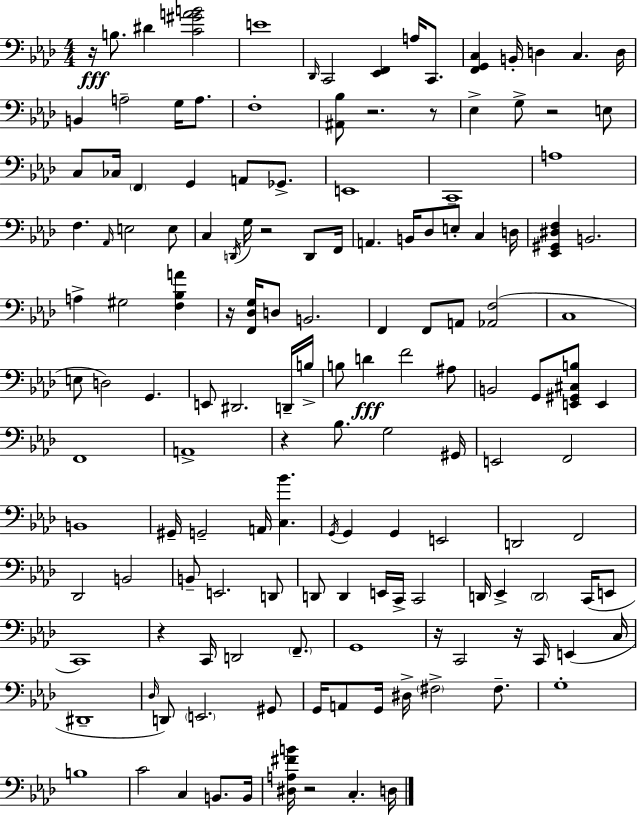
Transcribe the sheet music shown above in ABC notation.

X:1
T:
M:4/4
L:1/8
K:Fm clef=bass
!fff!z/2 =B,3/2 ^D2 [C^G=A=B]4 | =E8 | {D,,/2} C,,4 [E,,F,,]2 =A,/2 C,,3/2 | [F,,G,,C,]2 .=B,,/2 =D,2 C,3 =D,/2 |
=B,,2 !tenuto!=A,4 G,/2 =A,3/2 | .F,8 | [^A,,B,] z6 z | !accent!E,2 !accent!G, z4 =E, |
C, _C,/2 F,,2 G,,2 =A,, !accent!_G,,3/2 | =E,,8 | !tenuto!C,,8 | =A,8 |
F,3 {A,,/2} =E,4 =E, | C,2 {/=D,,/2} G,/2 z4 =D,, F,,/2 | =A,,3 =B,,/2 D, .=E, C,2 =D,/2 | [E,,^G,,^D,F,]2 =B,,6 |
!accent!=A,2 ^G,4 [F,B,=A]2 | z/2 [F,,D,G,]/2 =D, =B,,6 | F,,2 F,, =A,, ([_A,,F,]4 | C,8 |
=E, =D,4) G,,3 | =E,, ^D,,6 !tenuto!=D,,/2 !accent!=B,/2 | =B, !fff!=D2 F4 ^A, | =B,,4 G,, [=E,,^G,,^C,=B,] =E,,2 |
F,,8 | !accent!=A,,8 | z2 B,3/2 G,4 ^G,,/2 | =E,,4 F,,4 |
=B,,8 | !tenuto!^G,,/2 !tenuto!=G,,4 =A,,/2 [C,B]3 | {/G,,/2} G,,2 G,,2 =E,,4 | =D,,4 F,,4 |
D,,4 =B,,4 | !tenuto!=B,, =E,,6 =D,, | =D,, =D,,2 =E,,/2 !accent!C,,/2 C,,4 | =D,,/2 !accent!E,,2 =D,,4 (C,,/2 =E,, |
C,,8) | z2 C,,/2 =D,,4 !tenuto!F,,3/2 | G,,8 | z/2 C,,4 z/2 C,,/2 (=E,,2 C,/2 |
!tenuto!^D,,8 | {D,/2} =D,,) =E,,6 ^G,, | G,,/2 =A,, G,,/2 !accent!^D,/2 !accent!^F,4 !tenuto!^F,3/2 | .G,8 |
=B,8 | C4 C,2 =B,,3/2 =B,,/2 | [^D,=A,^F=B]/2 z4 .C,3 =D,/2 |]